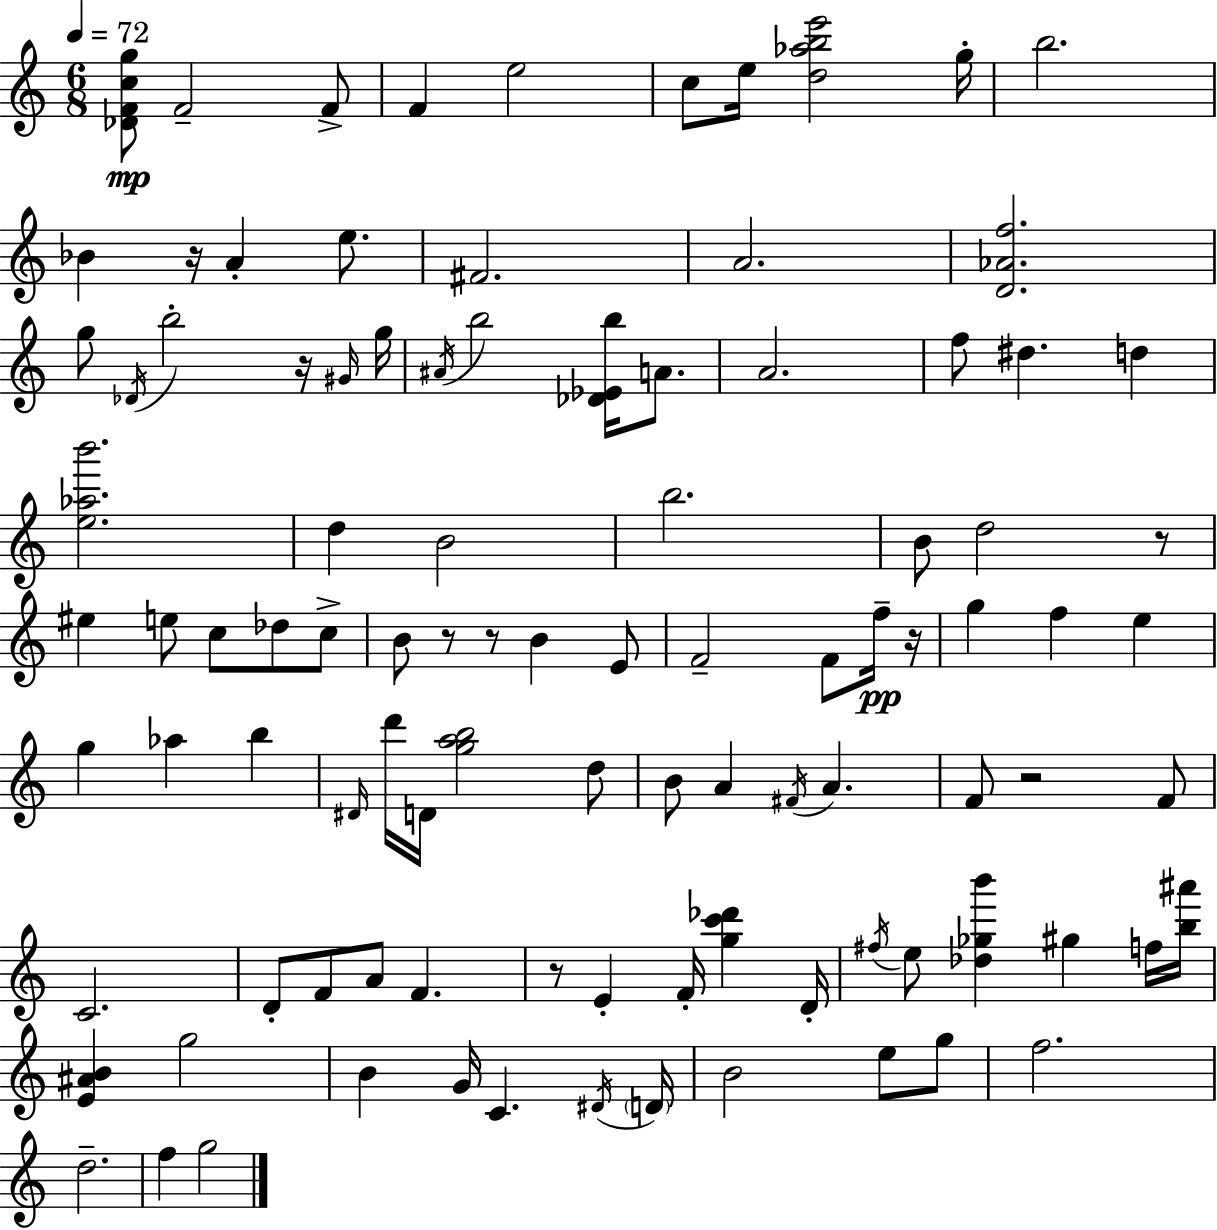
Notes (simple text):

[Db4,F4,C5,G5]/e F4/h F4/e F4/q E5/h C5/e E5/s [D5,Ab5,B5,E6]/h G5/s B5/h. Bb4/q R/s A4/q E5/e. F#4/h. A4/h. [D4,Ab4,F5]/h. G5/e {Db4/s} B5/h R/s {G#4/s} G5/s {A#4/s} B5/h [Db4,Eb4,B5]/s A4/e. A4/h. F5/e D#5/q. D5/q [E5,Ab5,B6]/h. D5/q B4/h B5/h. B4/e D5/h R/e E#5/q E5/e C5/e Db5/e C5/e B4/e R/e R/e B4/q E4/e F4/h F4/e F5/s R/s G5/q F5/q E5/q G5/q Ab5/q B5/q {D#4/s} D6/s D4/s [G5,A5,B5]/h D5/e B4/e A4/q {F#4/s} A4/q. F4/e R/h F4/e C4/h. D4/e F4/e A4/e F4/q. R/e E4/q F4/s [G5,C6,Db6]/q D4/s {F#5/s} E5/e [Db5,Gb5,B6]/q G#5/q F5/s [B5,A#6]/s [E4,A#4,B4]/q G5/h B4/q G4/s C4/q. {D#4/s} D4/s B4/h E5/e G5/e F5/h. D5/h. F5/q G5/h